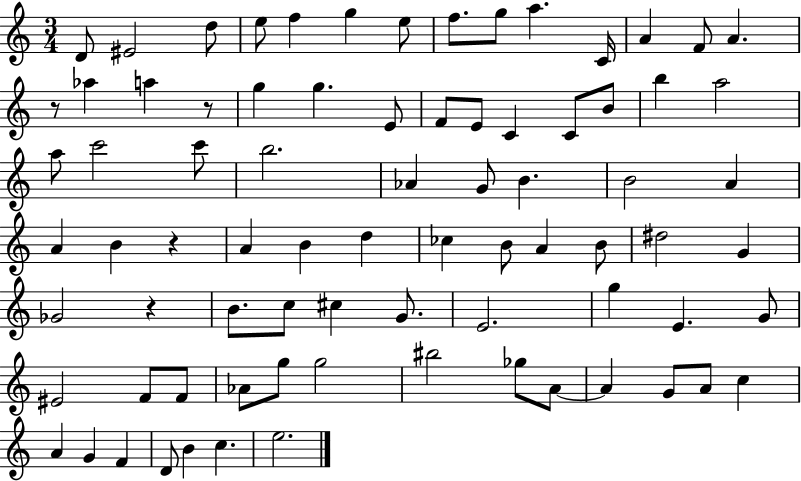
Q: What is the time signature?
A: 3/4